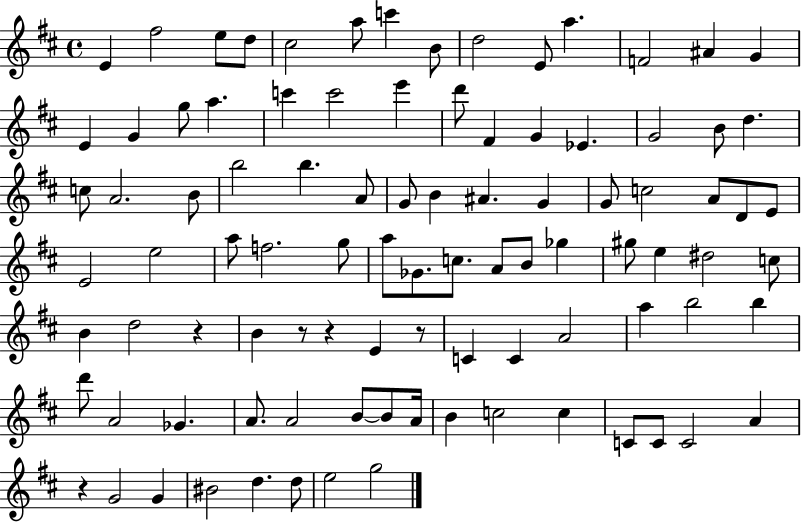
{
  \clef treble
  \time 4/4
  \defaultTimeSignature
  \key d \major
  e'4 fis''2 e''8 d''8 | cis''2 a''8 c'''4 b'8 | d''2 e'8 a''4. | f'2 ais'4 g'4 | \break e'4 g'4 g''8 a''4. | c'''4 c'''2 e'''4 | d'''8 fis'4 g'4 ees'4. | g'2 b'8 d''4. | \break c''8 a'2. b'8 | b''2 b''4. a'8 | g'8 b'4 ais'4. g'4 | g'8 c''2 a'8 d'8 e'8 | \break e'2 e''2 | a''8 f''2. g''8 | a''8 ges'8. c''8. a'8 b'8 ges''4 | gis''8 e''4 dis''2 c''8 | \break b'4 d''2 r4 | b'4 r8 r4 e'4 r8 | c'4 c'4 a'2 | a''4 b''2 b''4 | \break d'''8 a'2 ges'4. | a'8. a'2 b'8~ b'8 a'16 | b'4 c''2 c''4 | c'8 c'8 c'2 a'4 | \break r4 g'2 g'4 | bis'2 d''4. d''8 | e''2 g''2 | \bar "|."
}